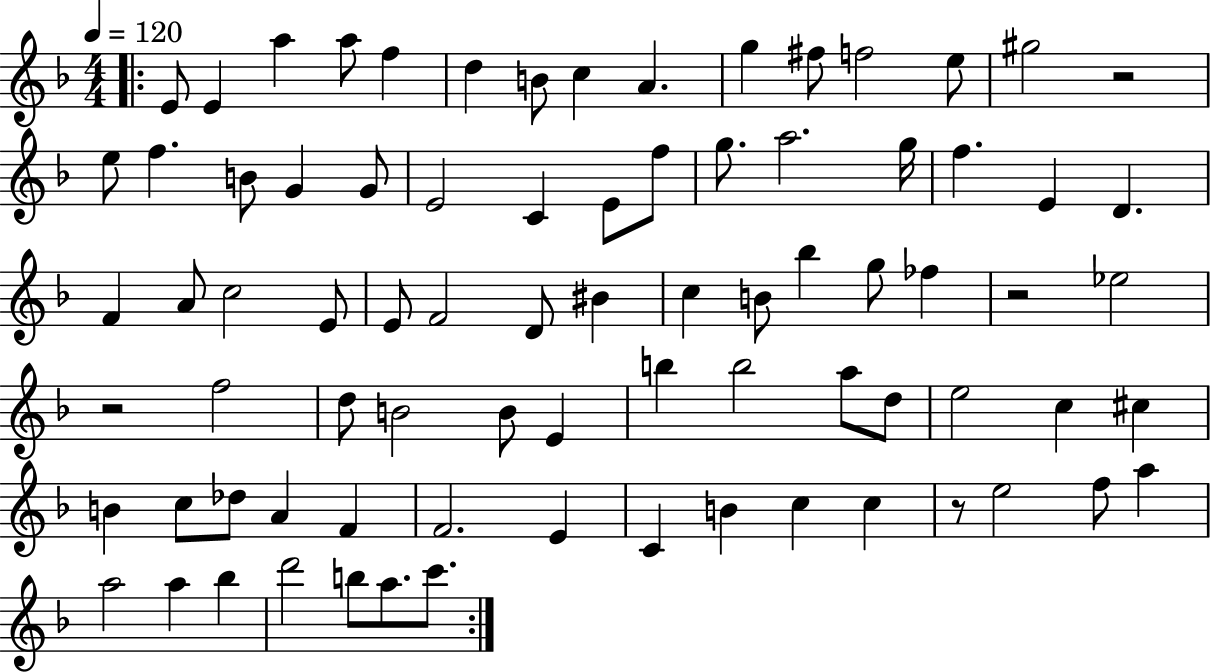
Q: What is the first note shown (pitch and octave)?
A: E4